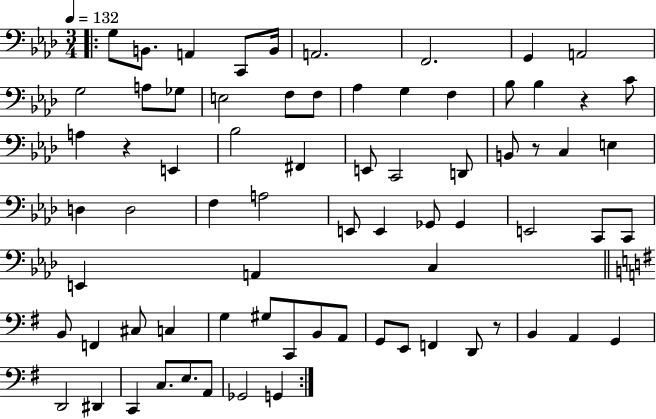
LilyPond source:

{
  \clef bass
  \numericTimeSignature
  \time 3/4
  \key aes \major
  \tempo 4 = 132
  \repeat volta 2 { \bar ".|:" g8 b,8. a,4 c,8 b,16 | a,2. | f,2. | g,4 a,2 | \break g2 a8 ges8 | e2 f8 f8 | aes4 g4 f4 | bes8 bes4 r4 c'8 | \break a4 r4 e,4 | bes2 fis,4 | e,8 c,2 d,8 | b,8 r8 c4 e4 | \break d4 d2 | f4 a2 | e,8 e,4 ges,8 ges,4 | e,2 c,8 c,8 | \break e,4 a,4 c4 | \bar "||" \break \key g \major b,8 f,4 cis8 c4 | g4 gis8 c,8 b,8 a,8 | g,8 e,8 f,4 d,8 r8 | b,4 a,4 g,4 | \break d,2 dis,4 | c,4 c8. e8. a,8 | ges,2 g,4 | }
}